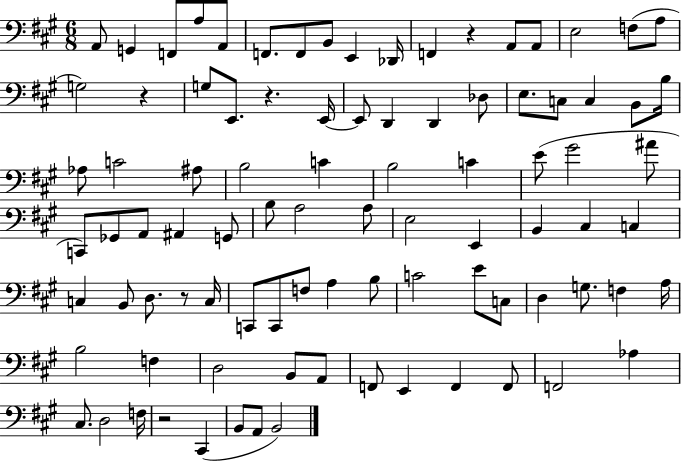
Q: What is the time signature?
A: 6/8